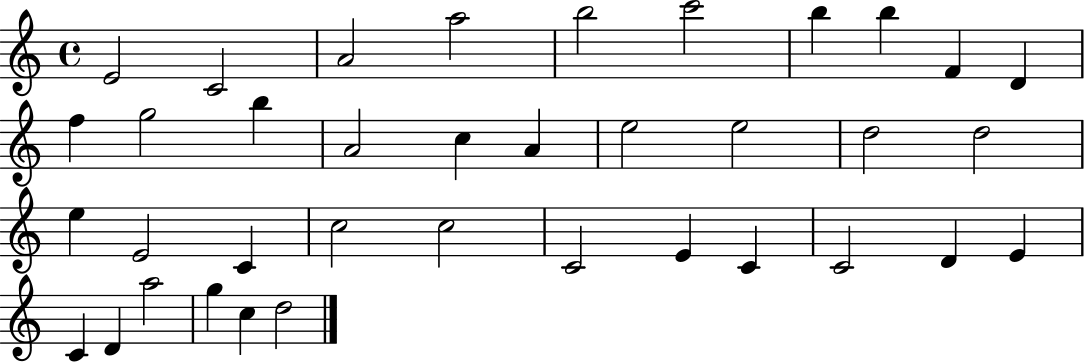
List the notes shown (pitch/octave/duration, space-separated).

E4/h C4/h A4/h A5/h B5/h C6/h B5/q B5/q F4/q D4/q F5/q G5/h B5/q A4/h C5/q A4/q E5/h E5/h D5/h D5/h E5/q E4/h C4/q C5/h C5/h C4/h E4/q C4/q C4/h D4/q E4/q C4/q D4/q A5/h G5/q C5/q D5/h